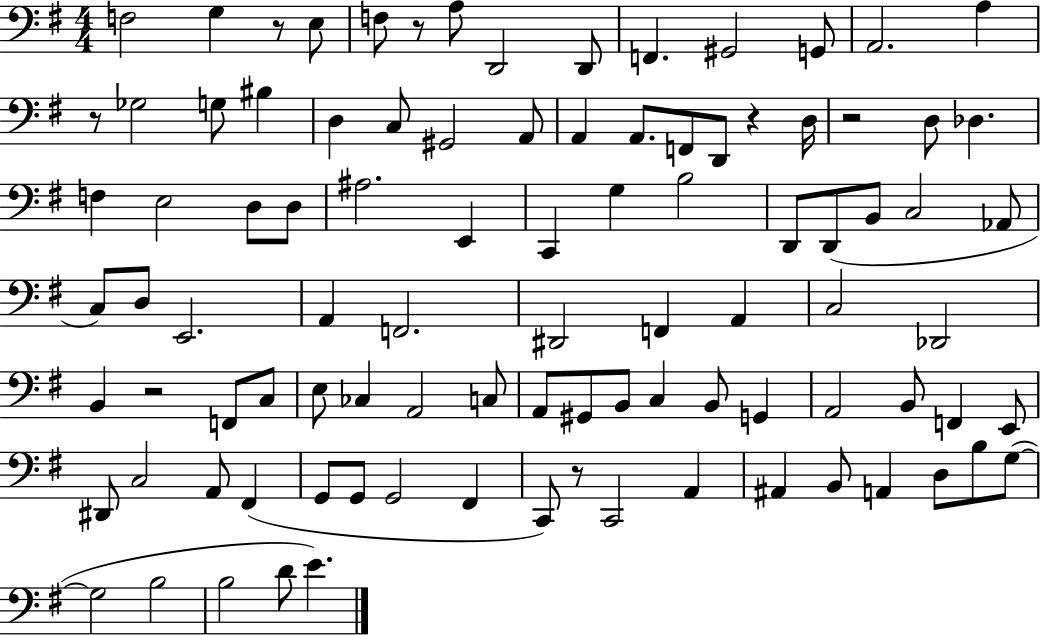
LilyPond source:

{
  \clef bass
  \numericTimeSignature
  \time 4/4
  \key g \major
  f2 g4 r8 e8 | f8 r8 a8 d,2 d,8 | f,4. gis,2 g,8 | a,2. a4 | \break r8 ges2 g8 bis4 | d4 c8 gis,2 a,8 | a,4 a,8. f,8 d,8 r4 d16 | r2 d8 des4. | \break f4 e2 d8 d8 | ais2. e,4 | c,4 g4 b2 | d,8 d,8( b,8 c2 aes,8 | \break c8) d8 e,2. | a,4 f,2. | dis,2 f,4 a,4 | c2 des,2 | \break b,4 r2 f,8 c8 | e8 ces4 a,2 c8 | a,8 gis,8 b,8 c4 b,8 g,4 | a,2 b,8 f,4 e,8 | \break dis,8 c2 a,8 fis,4( | g,8 g,8 g,2 fis,4 | c,8) r8 c,2 a,4 | ais,4 b,8 a,4 d8 b8 g8~( | \break g2 b2 | b2 d'8 e'4.) | \bar "|."
}